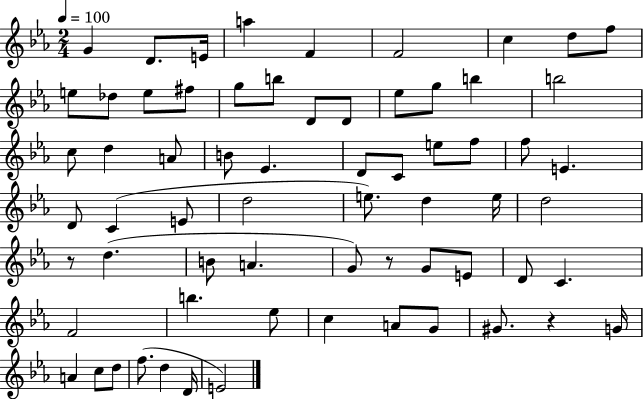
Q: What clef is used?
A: treble